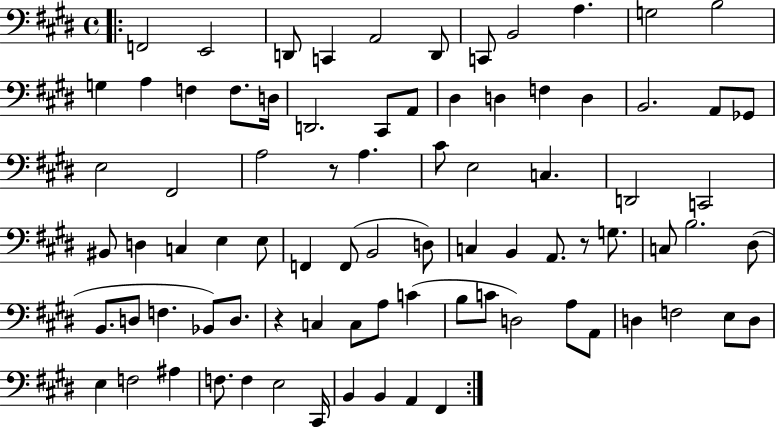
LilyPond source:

{
  \clef bass
  \time 4/4
  \defaultTimeSignature
  \key e \major
  \repeat volta 2 { \bar ".|:" f,2 e,2 | d,8 c,4 a,2 d,8 | c,8 b,2 a4. | g2 b2 | \break g4 a4 f4 f8. d16 | d,2. cis,8 a,8 | dis4 d4 f4 d4 | b,2. a,8 ges,8 | \break e2 fis,2 | a2 r8 a4. | cis'8 e2 c4. | d,2 c,2 | \break bis,8 d4 c4 e4 e8 | f,4 f,8( b,2 d8) | c4 b,4 a,8. r8 g8. | c8 b2. dis8( | \break b,8. d8 f4. bes,8) d8. | r4 c4 c8 a8 c'4( | b8 c'8 d2) a8 a,8 | d4 f2 e8 d8 | \break e4 f2 ais4 | f8. f4 e2 cis,16 | b,4 b,4 a,4 fis,4 | }
}